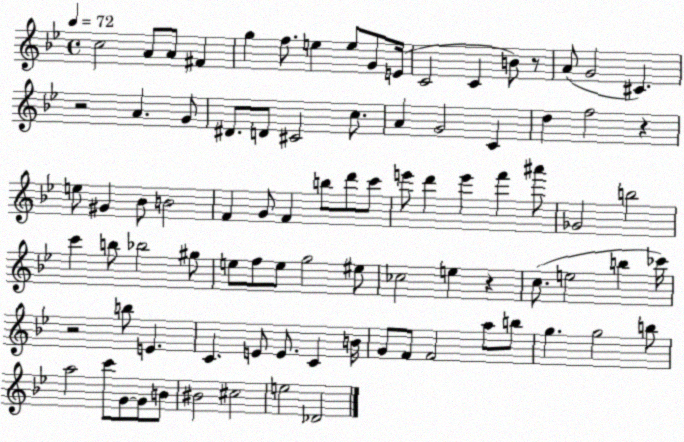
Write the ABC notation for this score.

X:1
T:
M:C
L:1/8
Q:1/4=72
K:Bb
c4 A A ^F2 | g2 f3/2 =e2 =e G (=E/2 | C4 C2 =B) z | (A G4 ^C3) |
z4 A3 G | ^D3/2 =D ^C4 =c3/2 | A2 G4 C2 | d2 f4 z2 |
=e ^G2 B =B4 | F2 G F2 =b d' c' | =e' d'2 =e'2 f'2 ^a' | _G4 =b4 |
c'2 =b _b4 ^g | =e f =e g4 ^e | _c4 =e2 z2 | (c3/2 =e4 =b2 _c'/2) |
z4 =b =E3 | C3 =E =E3/2 C2 =B/2 | G F F4 a =b | g3 g4 =b |
a4 c' G- G =B | ^B4 ^c4 | =e4 _D4 |]